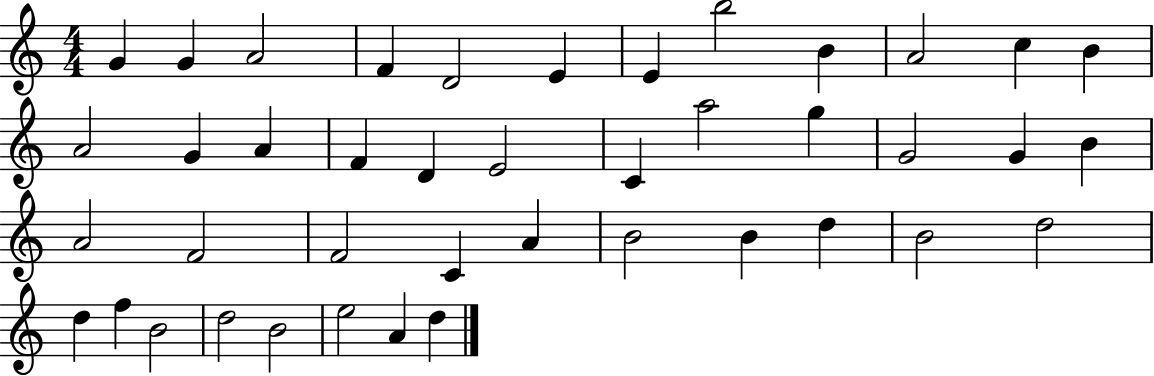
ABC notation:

X:1
T:
M:4/4
L:1/8
K:C
G2 G2 A4 | F2 D4 E2 | E2 b4 B2 | A4 c2 B2 |
A4 G2 A2 | F2 D2 E4 | C2 a4 g2 | G4 G2 B2 |
A4 F4 | F4 C2 A2 | B4 B2 d2 | B4 d4 |
d2 f2 B4 | d4 B4 | e4 A2 d2 |]